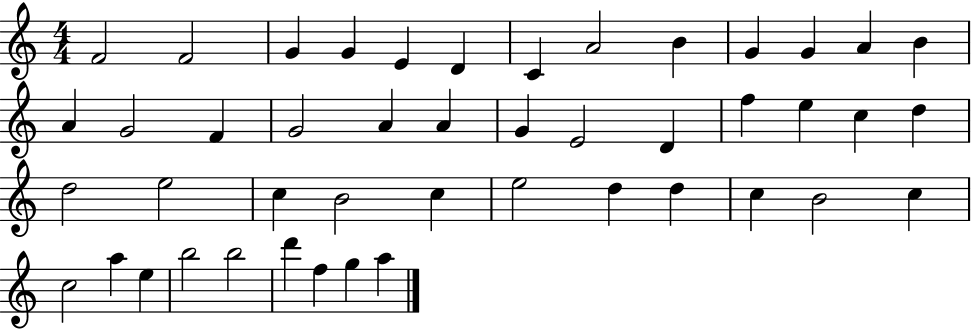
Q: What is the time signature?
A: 4/4